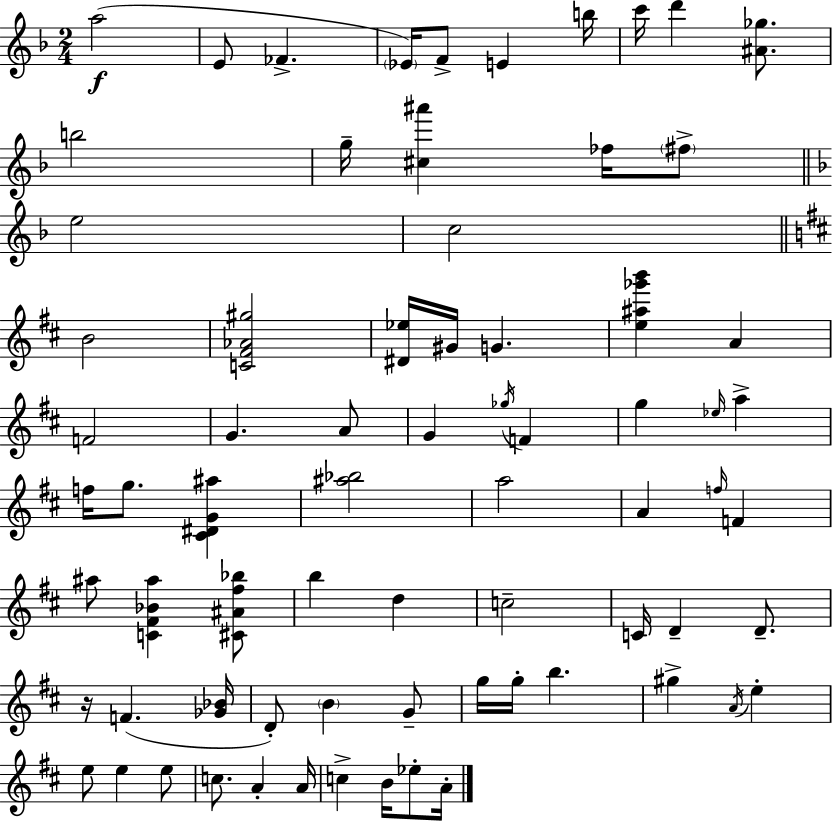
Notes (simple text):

A5/h E4/e Fb4/q. Eb4/s F4/e E4/q B5/s C6/s D6/q [A#4,Gb5]/e. B5/h G5/s [C#5,A#6]/q Fb5/s F#5/e E5/h C5/h B4/h [C4,F#4,Ab4,G#5]/h [D#4,Eb5]/s G#4/s G4/q. [E5,A#5,Gb6,B6]/q A4/q F4/h G4/q. A4/e G4/q {Gb5/s} F4/q G5/q {Eb5/s} A5/q F5/s G5/e. [C#4,D#4,G4,A#5]/q [A#5,Bb5]/h A5/h A4/q {F5/s} F4/q A#5/e [C4,F#4,Bb4,A#5]/q [C#4,A#4,F#5,Bb5]/e B5/q D5/q C5/h C4/s D4/q D4/e. R/s F4/q. [Gb4,Bb4]/s D4/e B4/q G4/e G5/s G5/s B5/q. G#5/q {A4/s} E5/q E5/e E5/q E5/e C5/e. A4/q A4/s C5/q B4/s Eb5/e A4/s